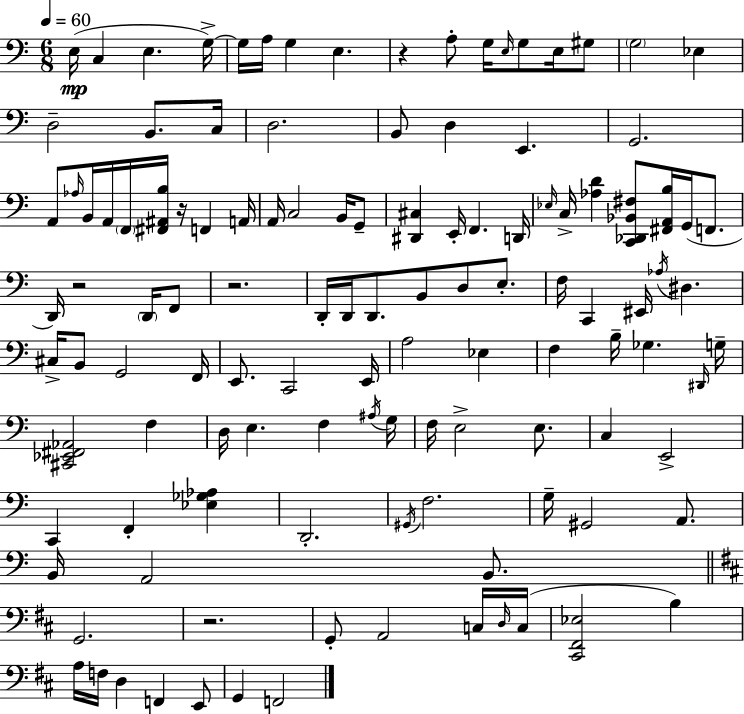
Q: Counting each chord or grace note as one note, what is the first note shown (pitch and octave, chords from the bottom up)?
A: E3